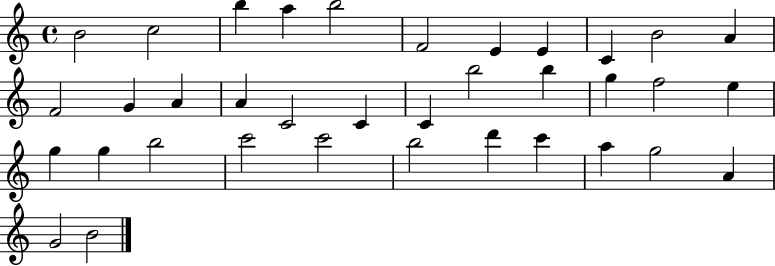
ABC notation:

X:1
T:
M:C
L:1/8
K:C
B4 c4 | b2 a2 b4 | F4 E2 E2 | C2 B4 A2 |
F4 G2 A2 | A2 C4 C2 | C2 b4 b2 | g2 f4 e2 |
g2 g2 b4 | c'4 c'4 | b4 d'2 c'2 | a2 g4 A2 |
G4 B4 |]